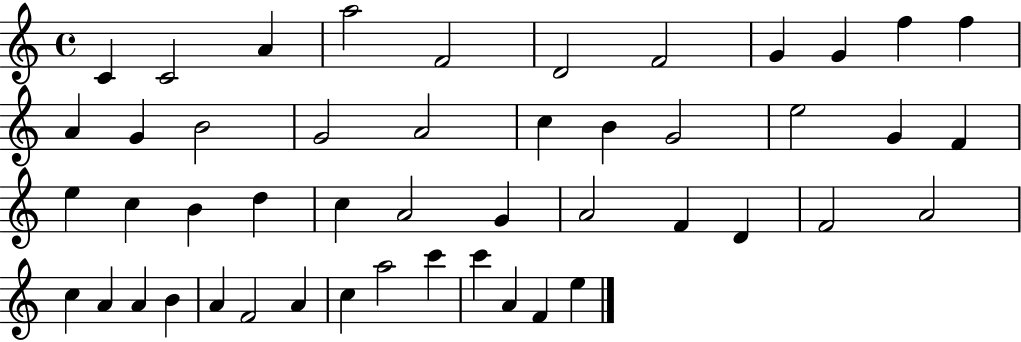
X:1
T:
M:C
L:1/8
K:C
C2 C4 A2 | a4 F4 | D4 F4 | G2 G2 f2 f2 |
A2 G2 B4 | G4 A4 | c2 B2 G4 | e4 G2 F2 |
e2 c2 B2 d2 | c2 A4 G2 | A4 F2 D2 | F4 A4 |
c2 A2 A2 B2 | A2 F4 A2 | c2 a4 c'2 | c'2 A2 F2 e2 |]